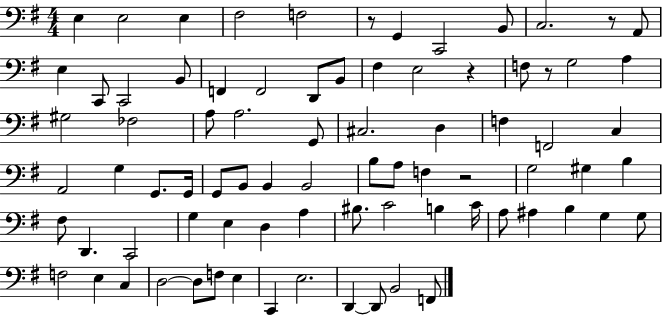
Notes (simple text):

E3/q E3/h E3/q F#3/h F3/h R/e G2/q C2/h B2/e C3/h. R/e A2/e E3/q C2/e C2/h B2/e F2/q F2/h D2/e B2/e F#3/q E3/h R/q F3/e R/e G3/h A3/q G#3/h Fb3/h A3/e A3/h. G2/e C#3/h. D3/q F3/q F2/h C3/q A2/h G3/q G2/e. G2/s G2/e B2/e B2/q B2/h B3/e A3/e F3/q R/h G3/h G#3/q B3/q F#3/e D2/q. C2/h G3/q E3/q D3/q A3/q B#3/e. C4/h B3/q C4/s A3/e A#3/q B3/q G3/q G3/e F3/h E3/q C3/q D3/h D3/e F3/e E3/q C2/q E3/h. D2/q D2/e B2/h F2/e